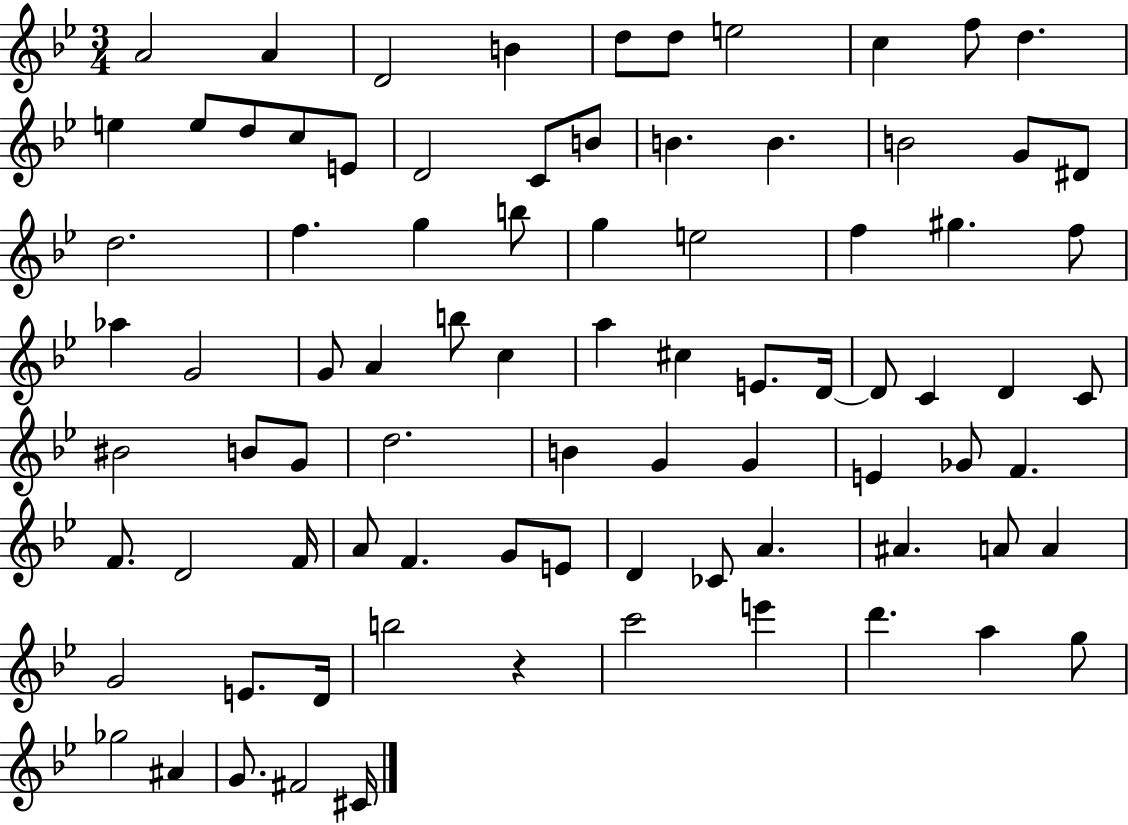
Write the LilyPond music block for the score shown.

{
  \clef treble
  \numericTimeSignature
  \time 3/4
  \key bes \major
  a'2 a'4 | d'2 b'4 | d''8 d''8 e''2 | c''4 f''8 d''4. | \break e''4 e''8 d''8 c''8 e'8 | d'2 c'8 b'8 | b'4. b'4. | b'2 g'8 dis'8 | \break d''2. | f''4. g''4 b''8 | g''4 e''2 | f''4 gis''4. f''8 | \break aes''4 g'2 | g'8 a'4 b''8 c''4 | a''4 cis''4 e'8. d'16~ | d'8 c'4 d'4 c'8 | \break bis'2 b'8 g'8 | d''2. | b'4 g'4 g'4 | e'4 ges'8 f'4. | \break f'8. d'2 f'16 | a'8 f'4. g'8 e'8 | d'4 ces'8 a'4. | ais'4. a'8 a'4 | \break g'2 e'8. d'16 | b''2 r4 | c'''2 e'''4 | d'''4. a''4 g''8 | \break ges''2 ais'4 | g'8. fis'2 cis'16 | \bar "|."
}